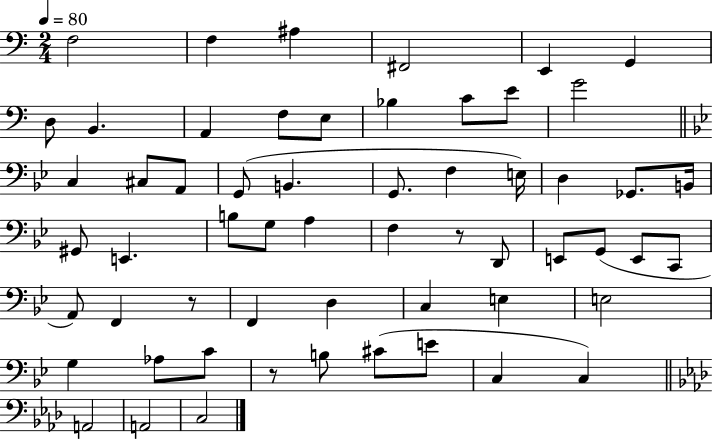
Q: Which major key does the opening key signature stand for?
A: C major